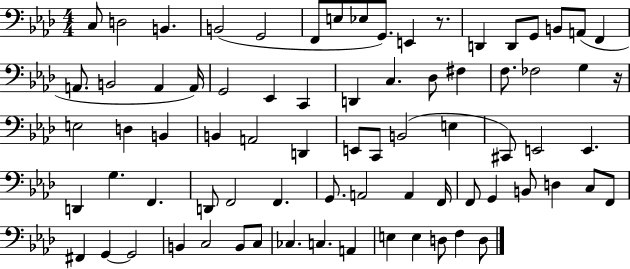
X:1
T:
M:4/4
L:1/8
K:Ab clef=bass
C, =D,4 =B,,3 | (=B,,4 G,,4 | F,, =E, _E, G,,3/2) =E,,2 z3/2 | =D,,2 =D,, G,, =B,, (=A,, F,,2 |
=A,,3/2 =B,,4 =A,,2 =A,,/2) | G,,4 E,,2 C,,2 | =D,,2 C,3 _D, ^F,2 | F,3/2 _F,4 G,2 z/2 |
=E,4 =D,2 =B,,2 | =B,,2 =A,,4 =D,,2 | =E,, C,, (=B,,4 =E,2 | ^C,,) =E,,4 =E,,3 |
=D,,2 G,3 F,,3 | =D,, F,,4 F,,3 | G,,3/2 =A,,4 =A,,2 F,,/2 | F,, G,,2 =B,, =D,2 C, F,, |
^F,,2 G,,2- G,,4 | =B,,2 C,4 =B,, C, | _C,3 =C,3 =A,,2 | =E,2 =E,2 =D, F,2 =D, |]